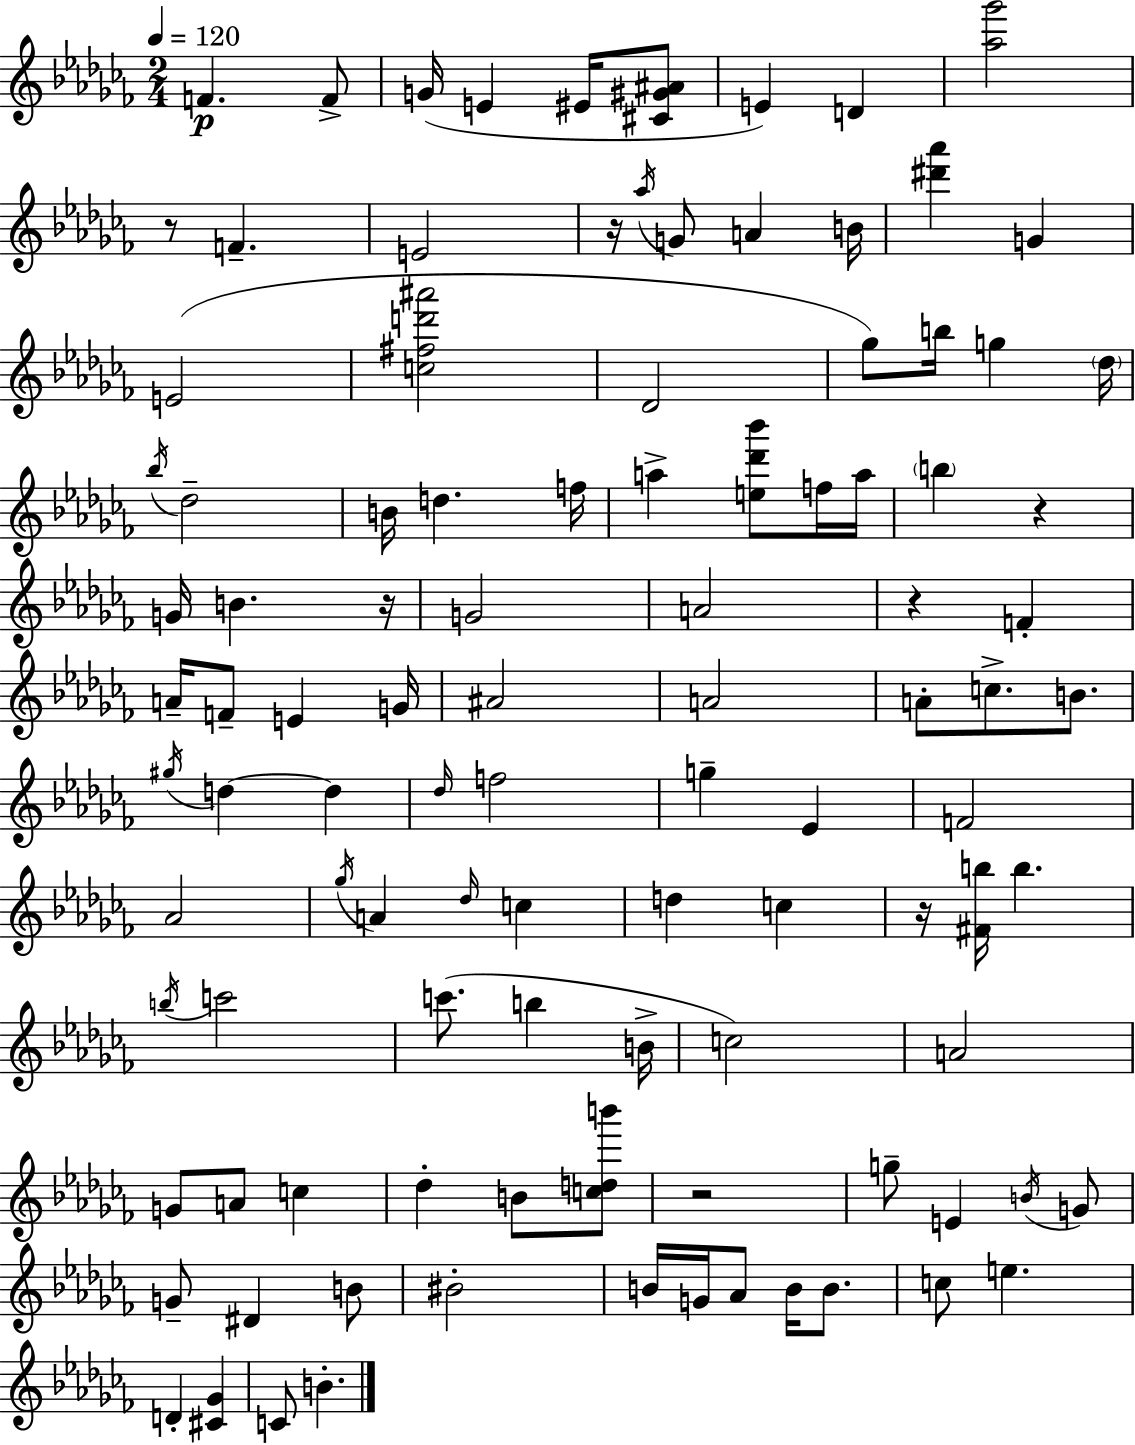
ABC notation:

X:1
T:
M:2/4
L:1/8
Q:1/4=120
K:Abm
!p!=F3 !accent!=F | (=G/2 =E2 ^E/2 [^C^G^A] | =E2) =D2 | [ag']4 |
z !tenuto!=F3 | =E4 | z/2 {/a/2} =G =A2 =B/2 | [^d'a']2 =G2 |
(=E4 | [=c^f=d'^a']4 | D4 | g) =b/2 =g2 d/2 |
{/b/2} !tenuto!d4 | =B/2 =d3 =f/2 | !accent!=a2 [=ed'b'] =f/2 =a/2 | =b2 z2 |
=G/2 =B3 z/2 | =G4 | =A4 | z2 .=F2 |
!tenuto!=A/2 !tenuto!=F =E2 =G/2 | ^A4 | =A4 | .=A !accent!=c3/2 =B3/2 |
{/^g/2} =d2- =d2 | {d/2} =f4 | !tenuto!=g2 E2 | =F4 |
A4 | {/g/2} =A2 {d/2} =c2 | =d2 =c2 | z/2 [^F=b]/2 =b3 |
{/=b/2} =c'4 | (=c'3/2 =b2 !accent!=B/2 | =c4) | =A4 |
=G =A =c2 | .d2 =B [=c=d=b'] | z4 | !tenuto!=g =E2 {/=B/2} =G |
!tenuto!=G ^D2 =B | .^B4 | =B/2 =G/2 A =B/2 =B3/2 | =c =e3 |
.=D2 [^CG]2 | =C .=B3 |]